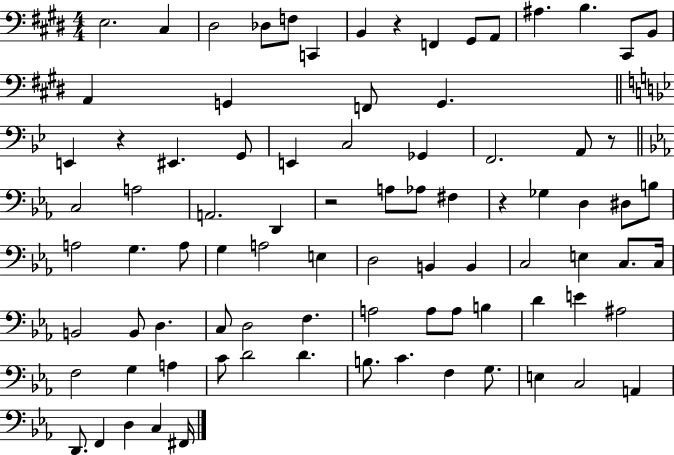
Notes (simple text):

E3/h. C#3/q D#3/h Db3/e F3/e C2/q B2/q R/q F2/q G#2/e A2/e A#3/q. B3/q. C#2/e B2/e A2/q G2/q F2/e G2/q. E2/q R/q E#2/q. G2/e E2/q C3/h Gb2/q F2/h. A2/e R/e C3/h A3/h A2/h. D2/q R/h A3/e Ab3/e F#3/q R/q Gb3/q D3/q D#3/e B3/e A3/h G3/q. A3/e G3/q A3/h E3/q D3/h B2/q B2/q C3/h E3/q C3/e. C3/s B2/h B2/e D3/q. C3/e D3/h F3/q. A3/h A3/e A3/e B3/q D4/q E4/q A#3/h F3/h G3/q A3/q C4/e D4/h D4/q. B3/e. C4/q. F3/q G3/e. E3/q C3/h A2/q D2/e. F2/q D3/q C3/q F#2/s